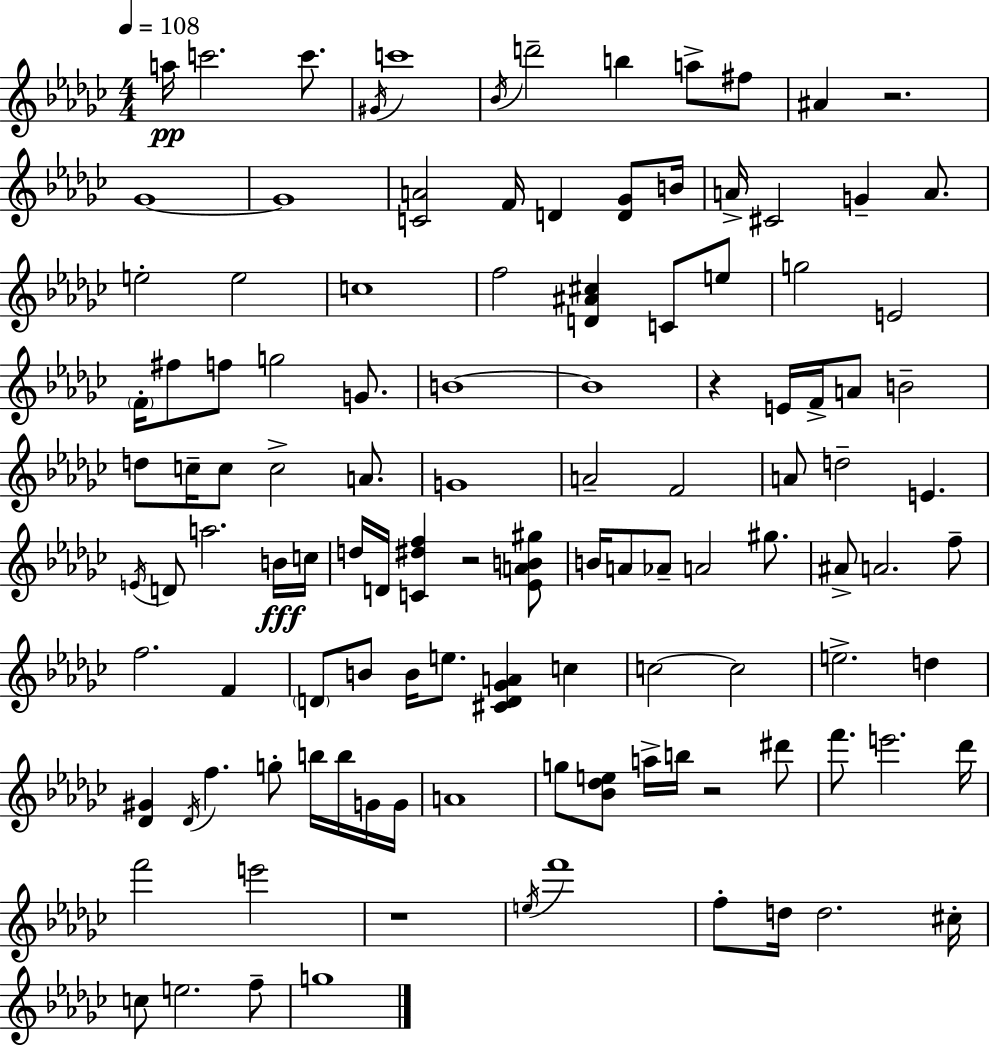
{
  \clef treble
  \numericTimeSignature
  \time 4/4
  \key ees \minor
  \tempo 4 = 108
  a''16\pp c'''2. c'''8. | \acciaccatura { gis'16 } c'''1 | \acciaccatura { bes'16 } d'''2-- b''4 a''8-> fis''8 | ais'4 r2. | \break ges'1~ | ges'1 | <c' a'>2 f'16 d'4 <d' ges'>8 b'16 | a'16-> cis'2 g'4-- a'8. | \break e''2-. e''2 | c''1 | f''2 <d' ais' cis''>4 c'8 e''8 | g''2 e'2 | \break \parenthesize f'16-. fis''8 f''8 g''2 g'8. | b'1~ | b'1 | r4 e'16 f'16-> a'8 b'2-- | \break d''8 c''16-- c''8 c''2-> a'8. | g'1 | a'2-- f'2 | a'8 d''2-- e'4. | \break \acciaccatura { e'16 } d'8 a''2. b'16\fff c''16 | d''16 d'16 <c' dis'' f''>4 r2 <ees' a' b' gis''>8 | b'16 a'8 aes'8-- a'2 gis''8. | ais'8-> a'2. f''8-- | \break f''2. f'4 | \parenthesize d'8 b'8 b'16 e''8. <cis' d' ges' a'>4 c''4 | c''2~ c''2 | e''2.-> d''4 | \break <des' gis'>4 \acciaccatura { des'16 } f''4. g''8-. b''16 b''16 g'16 g'16 | a'1 | g''8 <bes' des'' e''>8 a''16-> b''16 r2 dis'''8 | f'''8. e'''2. des'''16 | \break f'''2 e'''2 | r1 | \acciaccatura { e''16 } f'''1 | f''8-. d''16 d''2. cis''16-. | \break c''8 e''2. f''8-- | g''1 | \bar "|."
}